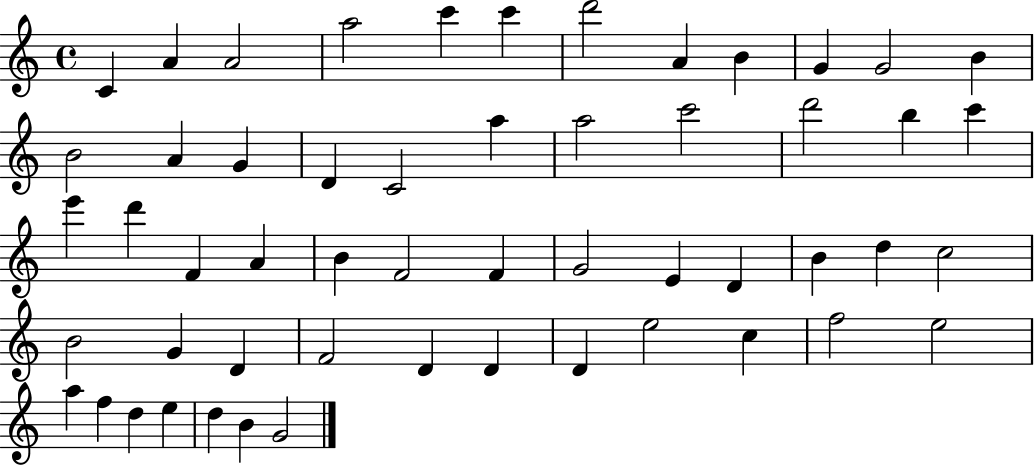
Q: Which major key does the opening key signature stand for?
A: C major